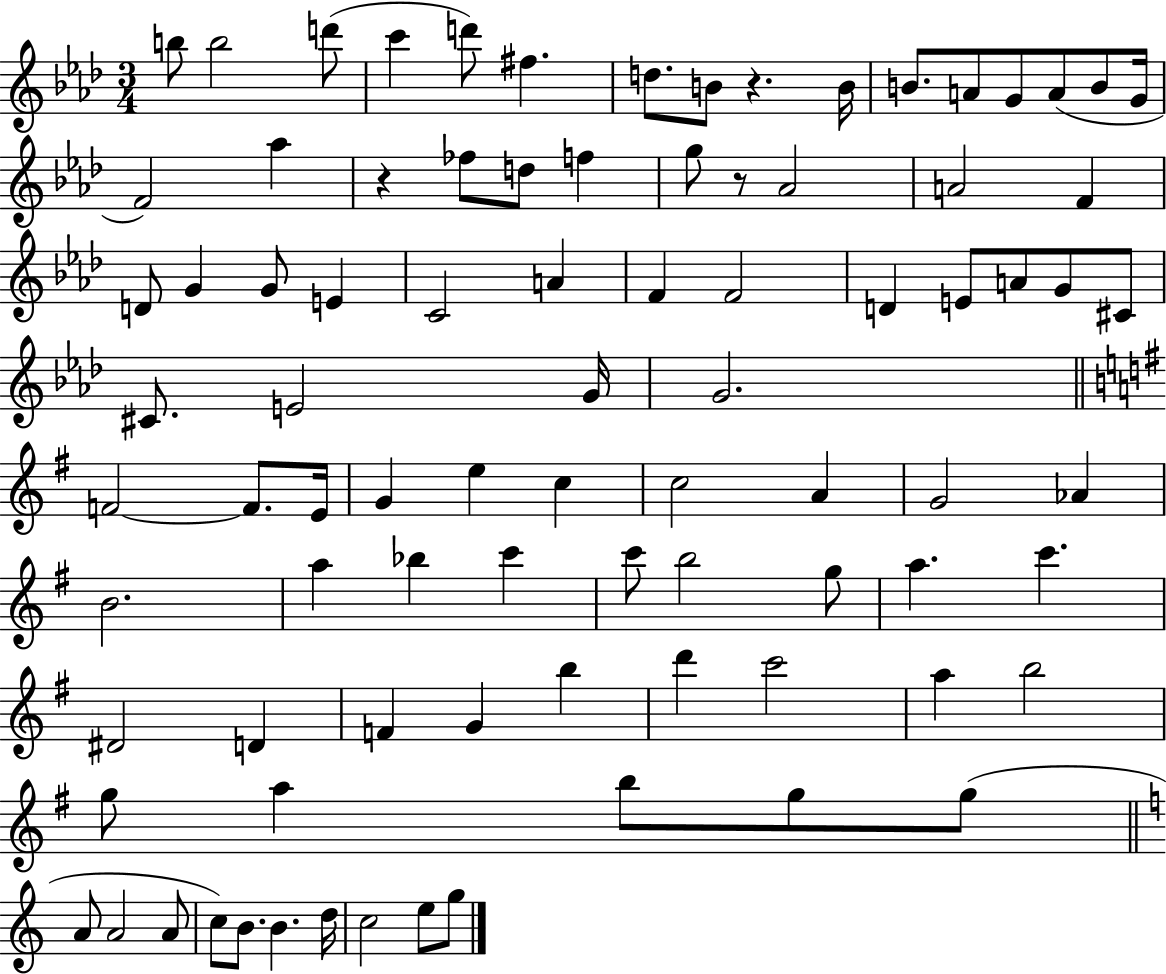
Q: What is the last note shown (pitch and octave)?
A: G5